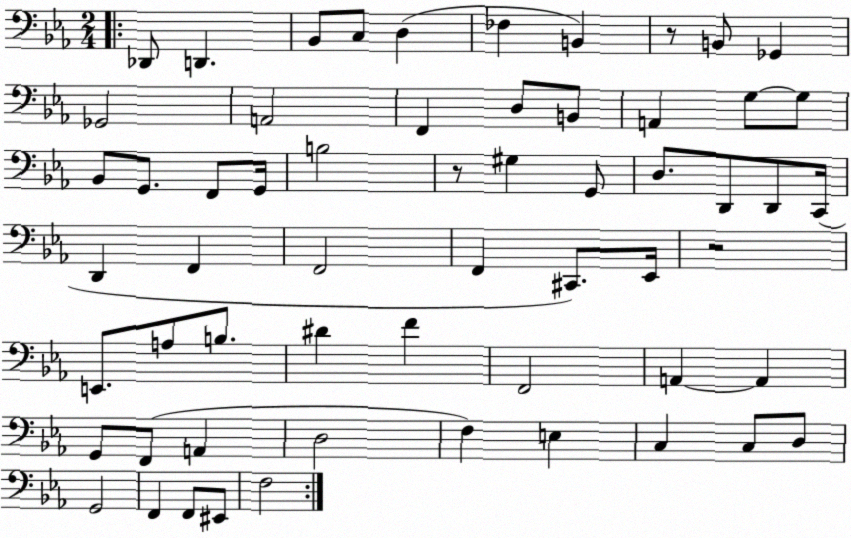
X:1
T:
M:2/4
L:1/8
K:Eb clef=bass
|: _D,, =D,,3 | B,, C, (D,2 | _F,2 =B,,2) | z =B,, _G,,2 |
_G,,4 | =A,,4 | F,,2 D, =B,, | =A,,2 G,- G, |
B,, G,,3/2 F,, G,,/2 | =B,4 | z ^G,2 =G,, | D,3/2 D,, D,, (C,,/2 |
D,,2 F,,2 | F,,4 | F,,2 ^C,,3/2) E,,/2 | z4 |
=E,,3/2 =A, =B,3/2 | ^D2 F2 | F,,4 | =A,,2- =A,,2 |
G,, (F,, =A,,2 | D,4 | F,2) =E,2 | C,2 C, D, |
G,,4 | F,,2 F,, ^E,, | F,4 :|